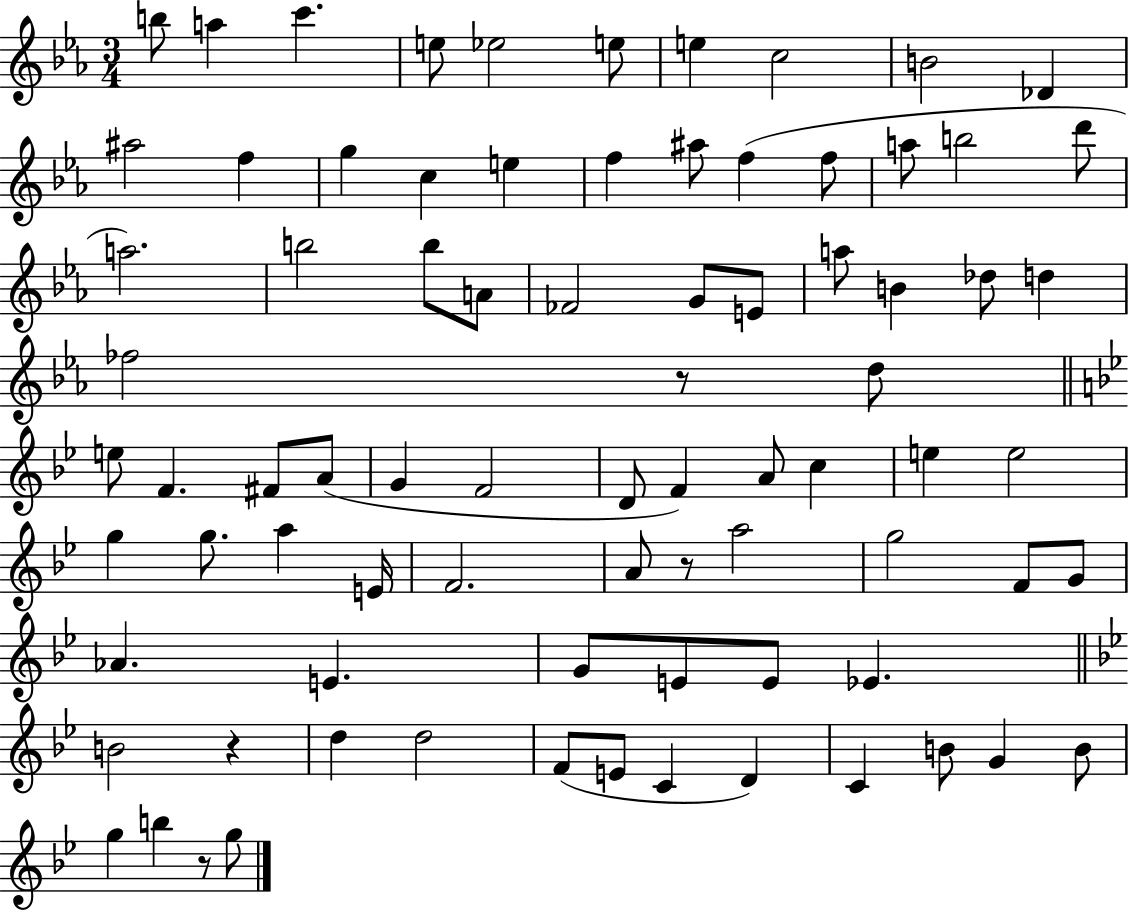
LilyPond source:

{
  \clef treble
  \numericTimeSignature
  \time 3/4
  \key ees \major
  b''8 a''4 c'''4. | e''8 ees''2 e''8 | e''4 c''2 | b'2 des'4 | \break ais''2 f''4 | g''4 c''4 e''4 | f''4 ais''8 f''4( f''8 | a''8 b''2 d'''8 | \break a''2.) | b''2 b''8 a'8 | fes'2 g'8 e'8 | a''8 b'4 des''8 d''4 | \break fes''2 r8 d''8 | \bar "||" \break \key bes \major e''8 f'4. fis'8 a'8( | g'4 f'2 | d'8 f'4) a'8 c''4 | e''4 e''2 | \break g''4 g''8. a''4 e'16 | f'2. | a'8 r8 a''2 | g''2 f'8 g'8 | \break aes'4. e'4. | g'8 e'8 e'8 ees'4. | \bar "||" \break \key bes \major b'2 r4 | d''4 d''2 | f'8( e'8 c'4 d'4) | c'4 b'8 g'4 b'8 | \break g''4 b''4 r8 g''8 | \bar "|."
}